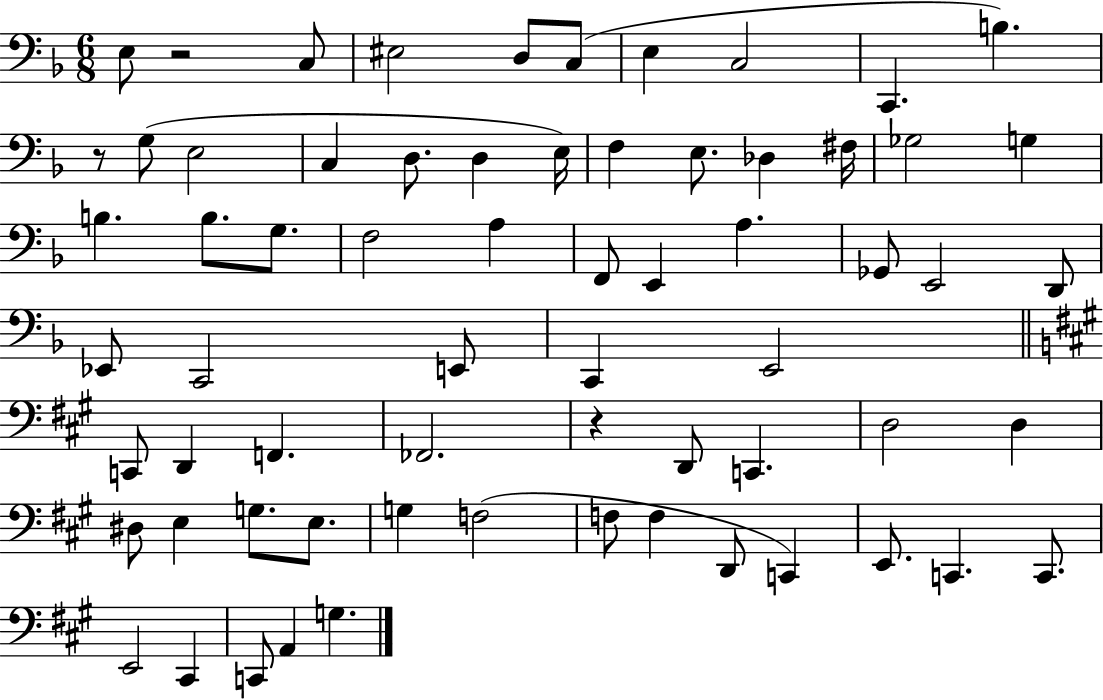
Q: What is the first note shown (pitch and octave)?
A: E3